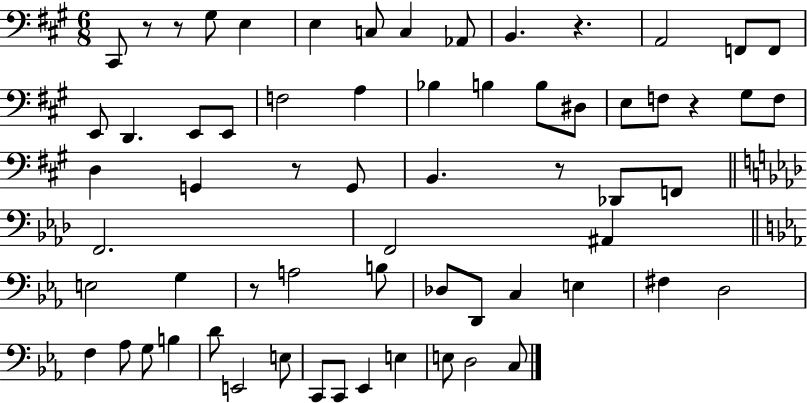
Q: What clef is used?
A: bass